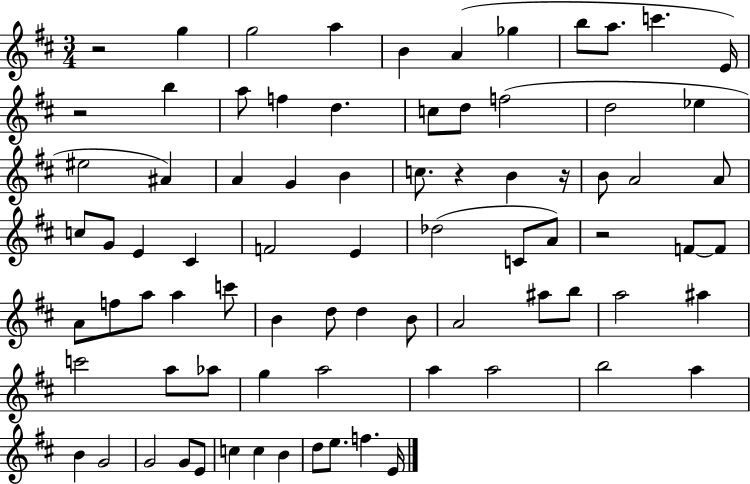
{
  \clef treble
  \numericTimeSignature
  \time 3/4
  \key d \major
  r2 g''4 | g''2 a''4 | b'4 a'4( ges''4 | b''8 a''8. c'''4. e'16) | \break r2 b''4 | a''8 f''4 d''4. | c''8 d''8 f''2( | d''2 ees''4 | \break eis''2 ais'4) | a'4 g'4 b'4 | c''8. r4 b'4 r16 | b'8 a'2 a'8 | \break c''8 g'8 e'4 cis'4 | f'2 e'4 | des''2( c'8 a'8) | r2 f'8~ f'8 | \break a'8 f''8 a''8 a''4 c'''8 | b'4 d''8 d''4 b'8 | a'2 ais''8 b''8 | a''2 ais''4 | \break c'''2 a''8 aes''8 | g''4 a''2 | a''4 a''2 | b''2 a''4 | \break b'4 g'2 | g'2 g'8 e'8 | c''4 c''4 b'4 | d''8 e''8. f''4. e'16 | \break \bar "|."
}